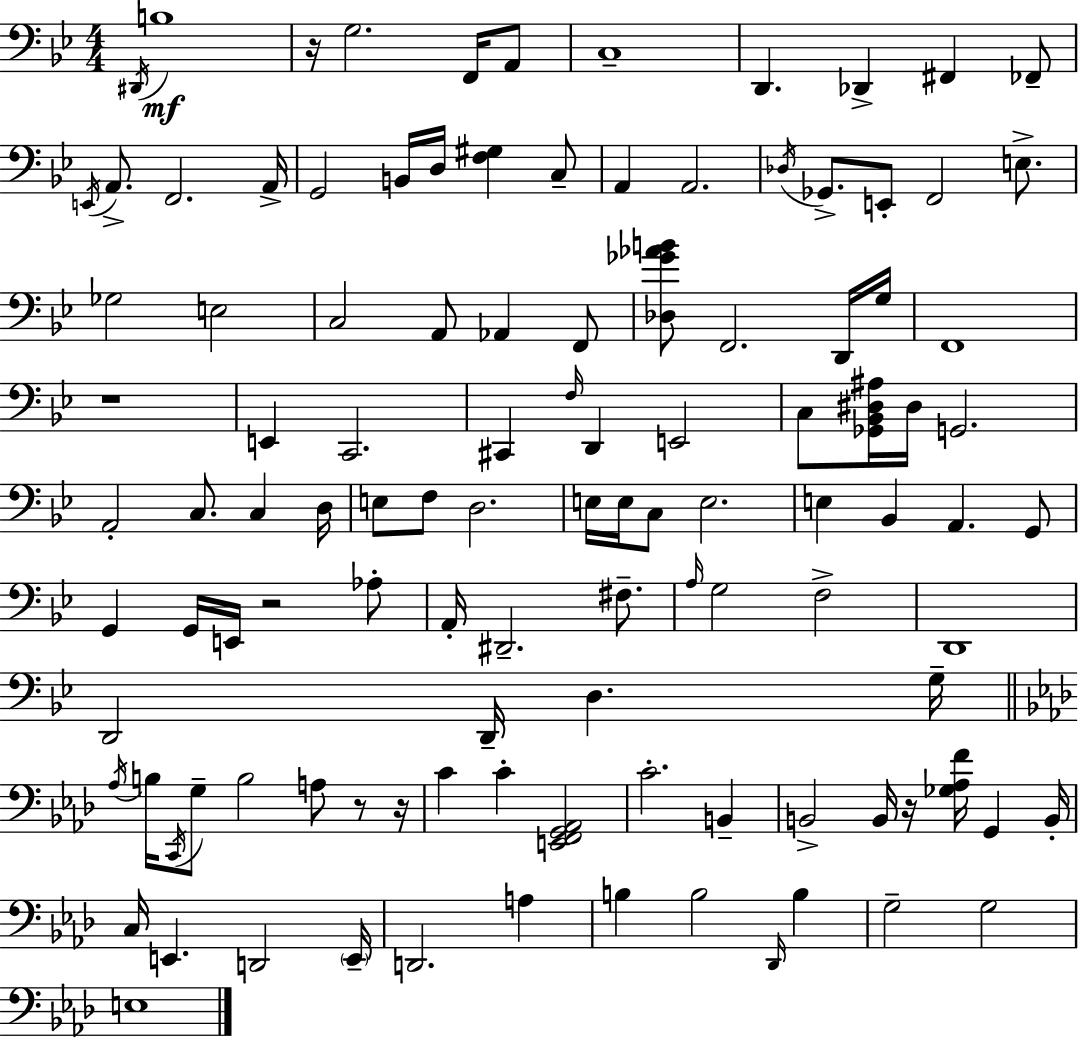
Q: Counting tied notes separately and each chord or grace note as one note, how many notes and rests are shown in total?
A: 112